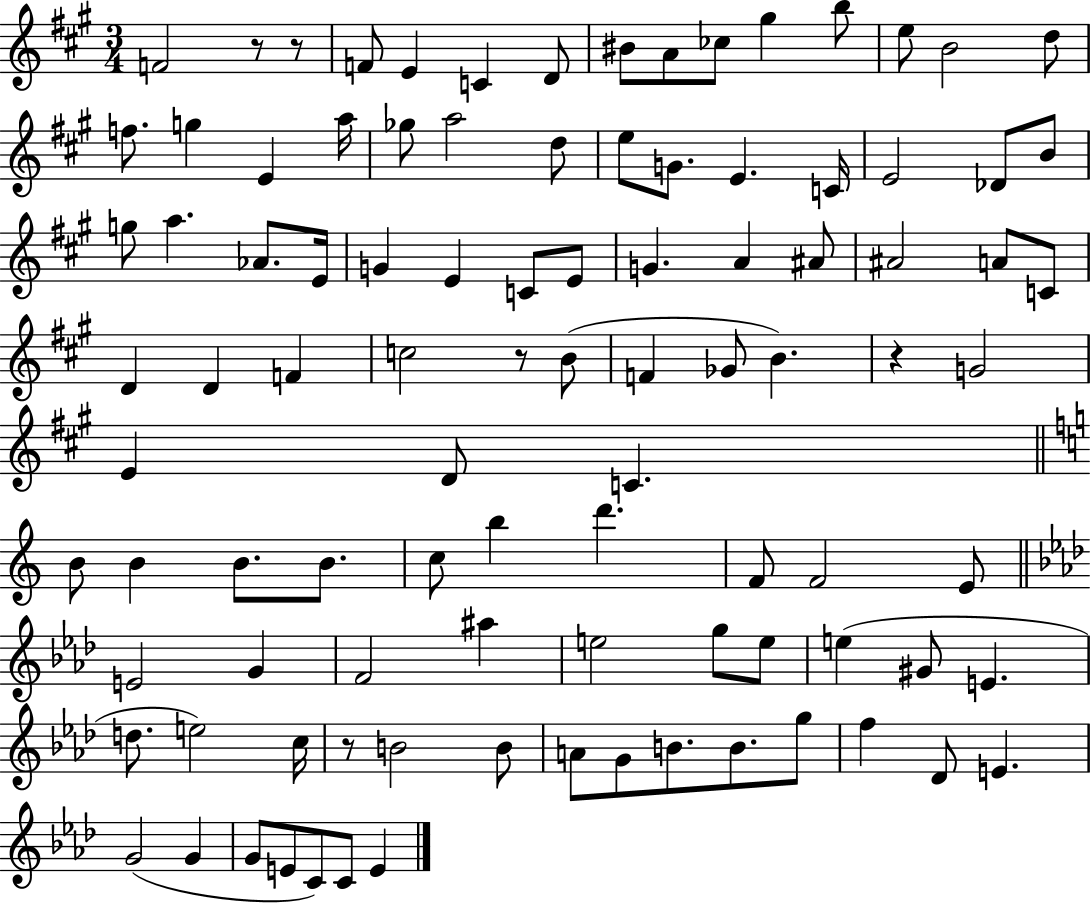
{
  \clef treble
  \numericTimeSignature
  \time 3/4
  \key a \major
  f'2 r8 r8 | f'8 e'4 c'4 d'8 | bis'8 a'8 ces''8 gis''4 b''8 | e''8 b'2 d''8 | \break f''8. g''4 e'4 a''16 | ges''8 a''2 d''8 | e''8 g'8. e'4. c'16 | e'2 des'8 b'8 | \break g''8 a''4. aes'8. e'16 | g'4 e'4 c'8 e'8 | g'4. a'4 ais'8 | ais'2 a'8 c'8 | \break d'4 d'4 f'4 | c''2 r8 b'8( | f'4 ges'8 b'4.) | r4 g'2 | \break e'4 d'8 c'4. | \bar "||" \break \key a \minor b'8 b'4 b'8. b'8. | c''8 b''4 d'''4. | f'8 f'2 e'8 | \bar "||" \break \key aes \major e'2 g'4 | f'2 ais''4 | e''2 g''8 e''8 | e''4( gis'8 e'4. | \break d''8. e''2) c''16 | r8 b'2 b'8 | a'8 g'8 b'8. b'8. g''8 | f''4 des'8 e'4. | \break g'2( g'4 | g'8 e'8 c'8) c'8 e'4 | \bar "|."
}